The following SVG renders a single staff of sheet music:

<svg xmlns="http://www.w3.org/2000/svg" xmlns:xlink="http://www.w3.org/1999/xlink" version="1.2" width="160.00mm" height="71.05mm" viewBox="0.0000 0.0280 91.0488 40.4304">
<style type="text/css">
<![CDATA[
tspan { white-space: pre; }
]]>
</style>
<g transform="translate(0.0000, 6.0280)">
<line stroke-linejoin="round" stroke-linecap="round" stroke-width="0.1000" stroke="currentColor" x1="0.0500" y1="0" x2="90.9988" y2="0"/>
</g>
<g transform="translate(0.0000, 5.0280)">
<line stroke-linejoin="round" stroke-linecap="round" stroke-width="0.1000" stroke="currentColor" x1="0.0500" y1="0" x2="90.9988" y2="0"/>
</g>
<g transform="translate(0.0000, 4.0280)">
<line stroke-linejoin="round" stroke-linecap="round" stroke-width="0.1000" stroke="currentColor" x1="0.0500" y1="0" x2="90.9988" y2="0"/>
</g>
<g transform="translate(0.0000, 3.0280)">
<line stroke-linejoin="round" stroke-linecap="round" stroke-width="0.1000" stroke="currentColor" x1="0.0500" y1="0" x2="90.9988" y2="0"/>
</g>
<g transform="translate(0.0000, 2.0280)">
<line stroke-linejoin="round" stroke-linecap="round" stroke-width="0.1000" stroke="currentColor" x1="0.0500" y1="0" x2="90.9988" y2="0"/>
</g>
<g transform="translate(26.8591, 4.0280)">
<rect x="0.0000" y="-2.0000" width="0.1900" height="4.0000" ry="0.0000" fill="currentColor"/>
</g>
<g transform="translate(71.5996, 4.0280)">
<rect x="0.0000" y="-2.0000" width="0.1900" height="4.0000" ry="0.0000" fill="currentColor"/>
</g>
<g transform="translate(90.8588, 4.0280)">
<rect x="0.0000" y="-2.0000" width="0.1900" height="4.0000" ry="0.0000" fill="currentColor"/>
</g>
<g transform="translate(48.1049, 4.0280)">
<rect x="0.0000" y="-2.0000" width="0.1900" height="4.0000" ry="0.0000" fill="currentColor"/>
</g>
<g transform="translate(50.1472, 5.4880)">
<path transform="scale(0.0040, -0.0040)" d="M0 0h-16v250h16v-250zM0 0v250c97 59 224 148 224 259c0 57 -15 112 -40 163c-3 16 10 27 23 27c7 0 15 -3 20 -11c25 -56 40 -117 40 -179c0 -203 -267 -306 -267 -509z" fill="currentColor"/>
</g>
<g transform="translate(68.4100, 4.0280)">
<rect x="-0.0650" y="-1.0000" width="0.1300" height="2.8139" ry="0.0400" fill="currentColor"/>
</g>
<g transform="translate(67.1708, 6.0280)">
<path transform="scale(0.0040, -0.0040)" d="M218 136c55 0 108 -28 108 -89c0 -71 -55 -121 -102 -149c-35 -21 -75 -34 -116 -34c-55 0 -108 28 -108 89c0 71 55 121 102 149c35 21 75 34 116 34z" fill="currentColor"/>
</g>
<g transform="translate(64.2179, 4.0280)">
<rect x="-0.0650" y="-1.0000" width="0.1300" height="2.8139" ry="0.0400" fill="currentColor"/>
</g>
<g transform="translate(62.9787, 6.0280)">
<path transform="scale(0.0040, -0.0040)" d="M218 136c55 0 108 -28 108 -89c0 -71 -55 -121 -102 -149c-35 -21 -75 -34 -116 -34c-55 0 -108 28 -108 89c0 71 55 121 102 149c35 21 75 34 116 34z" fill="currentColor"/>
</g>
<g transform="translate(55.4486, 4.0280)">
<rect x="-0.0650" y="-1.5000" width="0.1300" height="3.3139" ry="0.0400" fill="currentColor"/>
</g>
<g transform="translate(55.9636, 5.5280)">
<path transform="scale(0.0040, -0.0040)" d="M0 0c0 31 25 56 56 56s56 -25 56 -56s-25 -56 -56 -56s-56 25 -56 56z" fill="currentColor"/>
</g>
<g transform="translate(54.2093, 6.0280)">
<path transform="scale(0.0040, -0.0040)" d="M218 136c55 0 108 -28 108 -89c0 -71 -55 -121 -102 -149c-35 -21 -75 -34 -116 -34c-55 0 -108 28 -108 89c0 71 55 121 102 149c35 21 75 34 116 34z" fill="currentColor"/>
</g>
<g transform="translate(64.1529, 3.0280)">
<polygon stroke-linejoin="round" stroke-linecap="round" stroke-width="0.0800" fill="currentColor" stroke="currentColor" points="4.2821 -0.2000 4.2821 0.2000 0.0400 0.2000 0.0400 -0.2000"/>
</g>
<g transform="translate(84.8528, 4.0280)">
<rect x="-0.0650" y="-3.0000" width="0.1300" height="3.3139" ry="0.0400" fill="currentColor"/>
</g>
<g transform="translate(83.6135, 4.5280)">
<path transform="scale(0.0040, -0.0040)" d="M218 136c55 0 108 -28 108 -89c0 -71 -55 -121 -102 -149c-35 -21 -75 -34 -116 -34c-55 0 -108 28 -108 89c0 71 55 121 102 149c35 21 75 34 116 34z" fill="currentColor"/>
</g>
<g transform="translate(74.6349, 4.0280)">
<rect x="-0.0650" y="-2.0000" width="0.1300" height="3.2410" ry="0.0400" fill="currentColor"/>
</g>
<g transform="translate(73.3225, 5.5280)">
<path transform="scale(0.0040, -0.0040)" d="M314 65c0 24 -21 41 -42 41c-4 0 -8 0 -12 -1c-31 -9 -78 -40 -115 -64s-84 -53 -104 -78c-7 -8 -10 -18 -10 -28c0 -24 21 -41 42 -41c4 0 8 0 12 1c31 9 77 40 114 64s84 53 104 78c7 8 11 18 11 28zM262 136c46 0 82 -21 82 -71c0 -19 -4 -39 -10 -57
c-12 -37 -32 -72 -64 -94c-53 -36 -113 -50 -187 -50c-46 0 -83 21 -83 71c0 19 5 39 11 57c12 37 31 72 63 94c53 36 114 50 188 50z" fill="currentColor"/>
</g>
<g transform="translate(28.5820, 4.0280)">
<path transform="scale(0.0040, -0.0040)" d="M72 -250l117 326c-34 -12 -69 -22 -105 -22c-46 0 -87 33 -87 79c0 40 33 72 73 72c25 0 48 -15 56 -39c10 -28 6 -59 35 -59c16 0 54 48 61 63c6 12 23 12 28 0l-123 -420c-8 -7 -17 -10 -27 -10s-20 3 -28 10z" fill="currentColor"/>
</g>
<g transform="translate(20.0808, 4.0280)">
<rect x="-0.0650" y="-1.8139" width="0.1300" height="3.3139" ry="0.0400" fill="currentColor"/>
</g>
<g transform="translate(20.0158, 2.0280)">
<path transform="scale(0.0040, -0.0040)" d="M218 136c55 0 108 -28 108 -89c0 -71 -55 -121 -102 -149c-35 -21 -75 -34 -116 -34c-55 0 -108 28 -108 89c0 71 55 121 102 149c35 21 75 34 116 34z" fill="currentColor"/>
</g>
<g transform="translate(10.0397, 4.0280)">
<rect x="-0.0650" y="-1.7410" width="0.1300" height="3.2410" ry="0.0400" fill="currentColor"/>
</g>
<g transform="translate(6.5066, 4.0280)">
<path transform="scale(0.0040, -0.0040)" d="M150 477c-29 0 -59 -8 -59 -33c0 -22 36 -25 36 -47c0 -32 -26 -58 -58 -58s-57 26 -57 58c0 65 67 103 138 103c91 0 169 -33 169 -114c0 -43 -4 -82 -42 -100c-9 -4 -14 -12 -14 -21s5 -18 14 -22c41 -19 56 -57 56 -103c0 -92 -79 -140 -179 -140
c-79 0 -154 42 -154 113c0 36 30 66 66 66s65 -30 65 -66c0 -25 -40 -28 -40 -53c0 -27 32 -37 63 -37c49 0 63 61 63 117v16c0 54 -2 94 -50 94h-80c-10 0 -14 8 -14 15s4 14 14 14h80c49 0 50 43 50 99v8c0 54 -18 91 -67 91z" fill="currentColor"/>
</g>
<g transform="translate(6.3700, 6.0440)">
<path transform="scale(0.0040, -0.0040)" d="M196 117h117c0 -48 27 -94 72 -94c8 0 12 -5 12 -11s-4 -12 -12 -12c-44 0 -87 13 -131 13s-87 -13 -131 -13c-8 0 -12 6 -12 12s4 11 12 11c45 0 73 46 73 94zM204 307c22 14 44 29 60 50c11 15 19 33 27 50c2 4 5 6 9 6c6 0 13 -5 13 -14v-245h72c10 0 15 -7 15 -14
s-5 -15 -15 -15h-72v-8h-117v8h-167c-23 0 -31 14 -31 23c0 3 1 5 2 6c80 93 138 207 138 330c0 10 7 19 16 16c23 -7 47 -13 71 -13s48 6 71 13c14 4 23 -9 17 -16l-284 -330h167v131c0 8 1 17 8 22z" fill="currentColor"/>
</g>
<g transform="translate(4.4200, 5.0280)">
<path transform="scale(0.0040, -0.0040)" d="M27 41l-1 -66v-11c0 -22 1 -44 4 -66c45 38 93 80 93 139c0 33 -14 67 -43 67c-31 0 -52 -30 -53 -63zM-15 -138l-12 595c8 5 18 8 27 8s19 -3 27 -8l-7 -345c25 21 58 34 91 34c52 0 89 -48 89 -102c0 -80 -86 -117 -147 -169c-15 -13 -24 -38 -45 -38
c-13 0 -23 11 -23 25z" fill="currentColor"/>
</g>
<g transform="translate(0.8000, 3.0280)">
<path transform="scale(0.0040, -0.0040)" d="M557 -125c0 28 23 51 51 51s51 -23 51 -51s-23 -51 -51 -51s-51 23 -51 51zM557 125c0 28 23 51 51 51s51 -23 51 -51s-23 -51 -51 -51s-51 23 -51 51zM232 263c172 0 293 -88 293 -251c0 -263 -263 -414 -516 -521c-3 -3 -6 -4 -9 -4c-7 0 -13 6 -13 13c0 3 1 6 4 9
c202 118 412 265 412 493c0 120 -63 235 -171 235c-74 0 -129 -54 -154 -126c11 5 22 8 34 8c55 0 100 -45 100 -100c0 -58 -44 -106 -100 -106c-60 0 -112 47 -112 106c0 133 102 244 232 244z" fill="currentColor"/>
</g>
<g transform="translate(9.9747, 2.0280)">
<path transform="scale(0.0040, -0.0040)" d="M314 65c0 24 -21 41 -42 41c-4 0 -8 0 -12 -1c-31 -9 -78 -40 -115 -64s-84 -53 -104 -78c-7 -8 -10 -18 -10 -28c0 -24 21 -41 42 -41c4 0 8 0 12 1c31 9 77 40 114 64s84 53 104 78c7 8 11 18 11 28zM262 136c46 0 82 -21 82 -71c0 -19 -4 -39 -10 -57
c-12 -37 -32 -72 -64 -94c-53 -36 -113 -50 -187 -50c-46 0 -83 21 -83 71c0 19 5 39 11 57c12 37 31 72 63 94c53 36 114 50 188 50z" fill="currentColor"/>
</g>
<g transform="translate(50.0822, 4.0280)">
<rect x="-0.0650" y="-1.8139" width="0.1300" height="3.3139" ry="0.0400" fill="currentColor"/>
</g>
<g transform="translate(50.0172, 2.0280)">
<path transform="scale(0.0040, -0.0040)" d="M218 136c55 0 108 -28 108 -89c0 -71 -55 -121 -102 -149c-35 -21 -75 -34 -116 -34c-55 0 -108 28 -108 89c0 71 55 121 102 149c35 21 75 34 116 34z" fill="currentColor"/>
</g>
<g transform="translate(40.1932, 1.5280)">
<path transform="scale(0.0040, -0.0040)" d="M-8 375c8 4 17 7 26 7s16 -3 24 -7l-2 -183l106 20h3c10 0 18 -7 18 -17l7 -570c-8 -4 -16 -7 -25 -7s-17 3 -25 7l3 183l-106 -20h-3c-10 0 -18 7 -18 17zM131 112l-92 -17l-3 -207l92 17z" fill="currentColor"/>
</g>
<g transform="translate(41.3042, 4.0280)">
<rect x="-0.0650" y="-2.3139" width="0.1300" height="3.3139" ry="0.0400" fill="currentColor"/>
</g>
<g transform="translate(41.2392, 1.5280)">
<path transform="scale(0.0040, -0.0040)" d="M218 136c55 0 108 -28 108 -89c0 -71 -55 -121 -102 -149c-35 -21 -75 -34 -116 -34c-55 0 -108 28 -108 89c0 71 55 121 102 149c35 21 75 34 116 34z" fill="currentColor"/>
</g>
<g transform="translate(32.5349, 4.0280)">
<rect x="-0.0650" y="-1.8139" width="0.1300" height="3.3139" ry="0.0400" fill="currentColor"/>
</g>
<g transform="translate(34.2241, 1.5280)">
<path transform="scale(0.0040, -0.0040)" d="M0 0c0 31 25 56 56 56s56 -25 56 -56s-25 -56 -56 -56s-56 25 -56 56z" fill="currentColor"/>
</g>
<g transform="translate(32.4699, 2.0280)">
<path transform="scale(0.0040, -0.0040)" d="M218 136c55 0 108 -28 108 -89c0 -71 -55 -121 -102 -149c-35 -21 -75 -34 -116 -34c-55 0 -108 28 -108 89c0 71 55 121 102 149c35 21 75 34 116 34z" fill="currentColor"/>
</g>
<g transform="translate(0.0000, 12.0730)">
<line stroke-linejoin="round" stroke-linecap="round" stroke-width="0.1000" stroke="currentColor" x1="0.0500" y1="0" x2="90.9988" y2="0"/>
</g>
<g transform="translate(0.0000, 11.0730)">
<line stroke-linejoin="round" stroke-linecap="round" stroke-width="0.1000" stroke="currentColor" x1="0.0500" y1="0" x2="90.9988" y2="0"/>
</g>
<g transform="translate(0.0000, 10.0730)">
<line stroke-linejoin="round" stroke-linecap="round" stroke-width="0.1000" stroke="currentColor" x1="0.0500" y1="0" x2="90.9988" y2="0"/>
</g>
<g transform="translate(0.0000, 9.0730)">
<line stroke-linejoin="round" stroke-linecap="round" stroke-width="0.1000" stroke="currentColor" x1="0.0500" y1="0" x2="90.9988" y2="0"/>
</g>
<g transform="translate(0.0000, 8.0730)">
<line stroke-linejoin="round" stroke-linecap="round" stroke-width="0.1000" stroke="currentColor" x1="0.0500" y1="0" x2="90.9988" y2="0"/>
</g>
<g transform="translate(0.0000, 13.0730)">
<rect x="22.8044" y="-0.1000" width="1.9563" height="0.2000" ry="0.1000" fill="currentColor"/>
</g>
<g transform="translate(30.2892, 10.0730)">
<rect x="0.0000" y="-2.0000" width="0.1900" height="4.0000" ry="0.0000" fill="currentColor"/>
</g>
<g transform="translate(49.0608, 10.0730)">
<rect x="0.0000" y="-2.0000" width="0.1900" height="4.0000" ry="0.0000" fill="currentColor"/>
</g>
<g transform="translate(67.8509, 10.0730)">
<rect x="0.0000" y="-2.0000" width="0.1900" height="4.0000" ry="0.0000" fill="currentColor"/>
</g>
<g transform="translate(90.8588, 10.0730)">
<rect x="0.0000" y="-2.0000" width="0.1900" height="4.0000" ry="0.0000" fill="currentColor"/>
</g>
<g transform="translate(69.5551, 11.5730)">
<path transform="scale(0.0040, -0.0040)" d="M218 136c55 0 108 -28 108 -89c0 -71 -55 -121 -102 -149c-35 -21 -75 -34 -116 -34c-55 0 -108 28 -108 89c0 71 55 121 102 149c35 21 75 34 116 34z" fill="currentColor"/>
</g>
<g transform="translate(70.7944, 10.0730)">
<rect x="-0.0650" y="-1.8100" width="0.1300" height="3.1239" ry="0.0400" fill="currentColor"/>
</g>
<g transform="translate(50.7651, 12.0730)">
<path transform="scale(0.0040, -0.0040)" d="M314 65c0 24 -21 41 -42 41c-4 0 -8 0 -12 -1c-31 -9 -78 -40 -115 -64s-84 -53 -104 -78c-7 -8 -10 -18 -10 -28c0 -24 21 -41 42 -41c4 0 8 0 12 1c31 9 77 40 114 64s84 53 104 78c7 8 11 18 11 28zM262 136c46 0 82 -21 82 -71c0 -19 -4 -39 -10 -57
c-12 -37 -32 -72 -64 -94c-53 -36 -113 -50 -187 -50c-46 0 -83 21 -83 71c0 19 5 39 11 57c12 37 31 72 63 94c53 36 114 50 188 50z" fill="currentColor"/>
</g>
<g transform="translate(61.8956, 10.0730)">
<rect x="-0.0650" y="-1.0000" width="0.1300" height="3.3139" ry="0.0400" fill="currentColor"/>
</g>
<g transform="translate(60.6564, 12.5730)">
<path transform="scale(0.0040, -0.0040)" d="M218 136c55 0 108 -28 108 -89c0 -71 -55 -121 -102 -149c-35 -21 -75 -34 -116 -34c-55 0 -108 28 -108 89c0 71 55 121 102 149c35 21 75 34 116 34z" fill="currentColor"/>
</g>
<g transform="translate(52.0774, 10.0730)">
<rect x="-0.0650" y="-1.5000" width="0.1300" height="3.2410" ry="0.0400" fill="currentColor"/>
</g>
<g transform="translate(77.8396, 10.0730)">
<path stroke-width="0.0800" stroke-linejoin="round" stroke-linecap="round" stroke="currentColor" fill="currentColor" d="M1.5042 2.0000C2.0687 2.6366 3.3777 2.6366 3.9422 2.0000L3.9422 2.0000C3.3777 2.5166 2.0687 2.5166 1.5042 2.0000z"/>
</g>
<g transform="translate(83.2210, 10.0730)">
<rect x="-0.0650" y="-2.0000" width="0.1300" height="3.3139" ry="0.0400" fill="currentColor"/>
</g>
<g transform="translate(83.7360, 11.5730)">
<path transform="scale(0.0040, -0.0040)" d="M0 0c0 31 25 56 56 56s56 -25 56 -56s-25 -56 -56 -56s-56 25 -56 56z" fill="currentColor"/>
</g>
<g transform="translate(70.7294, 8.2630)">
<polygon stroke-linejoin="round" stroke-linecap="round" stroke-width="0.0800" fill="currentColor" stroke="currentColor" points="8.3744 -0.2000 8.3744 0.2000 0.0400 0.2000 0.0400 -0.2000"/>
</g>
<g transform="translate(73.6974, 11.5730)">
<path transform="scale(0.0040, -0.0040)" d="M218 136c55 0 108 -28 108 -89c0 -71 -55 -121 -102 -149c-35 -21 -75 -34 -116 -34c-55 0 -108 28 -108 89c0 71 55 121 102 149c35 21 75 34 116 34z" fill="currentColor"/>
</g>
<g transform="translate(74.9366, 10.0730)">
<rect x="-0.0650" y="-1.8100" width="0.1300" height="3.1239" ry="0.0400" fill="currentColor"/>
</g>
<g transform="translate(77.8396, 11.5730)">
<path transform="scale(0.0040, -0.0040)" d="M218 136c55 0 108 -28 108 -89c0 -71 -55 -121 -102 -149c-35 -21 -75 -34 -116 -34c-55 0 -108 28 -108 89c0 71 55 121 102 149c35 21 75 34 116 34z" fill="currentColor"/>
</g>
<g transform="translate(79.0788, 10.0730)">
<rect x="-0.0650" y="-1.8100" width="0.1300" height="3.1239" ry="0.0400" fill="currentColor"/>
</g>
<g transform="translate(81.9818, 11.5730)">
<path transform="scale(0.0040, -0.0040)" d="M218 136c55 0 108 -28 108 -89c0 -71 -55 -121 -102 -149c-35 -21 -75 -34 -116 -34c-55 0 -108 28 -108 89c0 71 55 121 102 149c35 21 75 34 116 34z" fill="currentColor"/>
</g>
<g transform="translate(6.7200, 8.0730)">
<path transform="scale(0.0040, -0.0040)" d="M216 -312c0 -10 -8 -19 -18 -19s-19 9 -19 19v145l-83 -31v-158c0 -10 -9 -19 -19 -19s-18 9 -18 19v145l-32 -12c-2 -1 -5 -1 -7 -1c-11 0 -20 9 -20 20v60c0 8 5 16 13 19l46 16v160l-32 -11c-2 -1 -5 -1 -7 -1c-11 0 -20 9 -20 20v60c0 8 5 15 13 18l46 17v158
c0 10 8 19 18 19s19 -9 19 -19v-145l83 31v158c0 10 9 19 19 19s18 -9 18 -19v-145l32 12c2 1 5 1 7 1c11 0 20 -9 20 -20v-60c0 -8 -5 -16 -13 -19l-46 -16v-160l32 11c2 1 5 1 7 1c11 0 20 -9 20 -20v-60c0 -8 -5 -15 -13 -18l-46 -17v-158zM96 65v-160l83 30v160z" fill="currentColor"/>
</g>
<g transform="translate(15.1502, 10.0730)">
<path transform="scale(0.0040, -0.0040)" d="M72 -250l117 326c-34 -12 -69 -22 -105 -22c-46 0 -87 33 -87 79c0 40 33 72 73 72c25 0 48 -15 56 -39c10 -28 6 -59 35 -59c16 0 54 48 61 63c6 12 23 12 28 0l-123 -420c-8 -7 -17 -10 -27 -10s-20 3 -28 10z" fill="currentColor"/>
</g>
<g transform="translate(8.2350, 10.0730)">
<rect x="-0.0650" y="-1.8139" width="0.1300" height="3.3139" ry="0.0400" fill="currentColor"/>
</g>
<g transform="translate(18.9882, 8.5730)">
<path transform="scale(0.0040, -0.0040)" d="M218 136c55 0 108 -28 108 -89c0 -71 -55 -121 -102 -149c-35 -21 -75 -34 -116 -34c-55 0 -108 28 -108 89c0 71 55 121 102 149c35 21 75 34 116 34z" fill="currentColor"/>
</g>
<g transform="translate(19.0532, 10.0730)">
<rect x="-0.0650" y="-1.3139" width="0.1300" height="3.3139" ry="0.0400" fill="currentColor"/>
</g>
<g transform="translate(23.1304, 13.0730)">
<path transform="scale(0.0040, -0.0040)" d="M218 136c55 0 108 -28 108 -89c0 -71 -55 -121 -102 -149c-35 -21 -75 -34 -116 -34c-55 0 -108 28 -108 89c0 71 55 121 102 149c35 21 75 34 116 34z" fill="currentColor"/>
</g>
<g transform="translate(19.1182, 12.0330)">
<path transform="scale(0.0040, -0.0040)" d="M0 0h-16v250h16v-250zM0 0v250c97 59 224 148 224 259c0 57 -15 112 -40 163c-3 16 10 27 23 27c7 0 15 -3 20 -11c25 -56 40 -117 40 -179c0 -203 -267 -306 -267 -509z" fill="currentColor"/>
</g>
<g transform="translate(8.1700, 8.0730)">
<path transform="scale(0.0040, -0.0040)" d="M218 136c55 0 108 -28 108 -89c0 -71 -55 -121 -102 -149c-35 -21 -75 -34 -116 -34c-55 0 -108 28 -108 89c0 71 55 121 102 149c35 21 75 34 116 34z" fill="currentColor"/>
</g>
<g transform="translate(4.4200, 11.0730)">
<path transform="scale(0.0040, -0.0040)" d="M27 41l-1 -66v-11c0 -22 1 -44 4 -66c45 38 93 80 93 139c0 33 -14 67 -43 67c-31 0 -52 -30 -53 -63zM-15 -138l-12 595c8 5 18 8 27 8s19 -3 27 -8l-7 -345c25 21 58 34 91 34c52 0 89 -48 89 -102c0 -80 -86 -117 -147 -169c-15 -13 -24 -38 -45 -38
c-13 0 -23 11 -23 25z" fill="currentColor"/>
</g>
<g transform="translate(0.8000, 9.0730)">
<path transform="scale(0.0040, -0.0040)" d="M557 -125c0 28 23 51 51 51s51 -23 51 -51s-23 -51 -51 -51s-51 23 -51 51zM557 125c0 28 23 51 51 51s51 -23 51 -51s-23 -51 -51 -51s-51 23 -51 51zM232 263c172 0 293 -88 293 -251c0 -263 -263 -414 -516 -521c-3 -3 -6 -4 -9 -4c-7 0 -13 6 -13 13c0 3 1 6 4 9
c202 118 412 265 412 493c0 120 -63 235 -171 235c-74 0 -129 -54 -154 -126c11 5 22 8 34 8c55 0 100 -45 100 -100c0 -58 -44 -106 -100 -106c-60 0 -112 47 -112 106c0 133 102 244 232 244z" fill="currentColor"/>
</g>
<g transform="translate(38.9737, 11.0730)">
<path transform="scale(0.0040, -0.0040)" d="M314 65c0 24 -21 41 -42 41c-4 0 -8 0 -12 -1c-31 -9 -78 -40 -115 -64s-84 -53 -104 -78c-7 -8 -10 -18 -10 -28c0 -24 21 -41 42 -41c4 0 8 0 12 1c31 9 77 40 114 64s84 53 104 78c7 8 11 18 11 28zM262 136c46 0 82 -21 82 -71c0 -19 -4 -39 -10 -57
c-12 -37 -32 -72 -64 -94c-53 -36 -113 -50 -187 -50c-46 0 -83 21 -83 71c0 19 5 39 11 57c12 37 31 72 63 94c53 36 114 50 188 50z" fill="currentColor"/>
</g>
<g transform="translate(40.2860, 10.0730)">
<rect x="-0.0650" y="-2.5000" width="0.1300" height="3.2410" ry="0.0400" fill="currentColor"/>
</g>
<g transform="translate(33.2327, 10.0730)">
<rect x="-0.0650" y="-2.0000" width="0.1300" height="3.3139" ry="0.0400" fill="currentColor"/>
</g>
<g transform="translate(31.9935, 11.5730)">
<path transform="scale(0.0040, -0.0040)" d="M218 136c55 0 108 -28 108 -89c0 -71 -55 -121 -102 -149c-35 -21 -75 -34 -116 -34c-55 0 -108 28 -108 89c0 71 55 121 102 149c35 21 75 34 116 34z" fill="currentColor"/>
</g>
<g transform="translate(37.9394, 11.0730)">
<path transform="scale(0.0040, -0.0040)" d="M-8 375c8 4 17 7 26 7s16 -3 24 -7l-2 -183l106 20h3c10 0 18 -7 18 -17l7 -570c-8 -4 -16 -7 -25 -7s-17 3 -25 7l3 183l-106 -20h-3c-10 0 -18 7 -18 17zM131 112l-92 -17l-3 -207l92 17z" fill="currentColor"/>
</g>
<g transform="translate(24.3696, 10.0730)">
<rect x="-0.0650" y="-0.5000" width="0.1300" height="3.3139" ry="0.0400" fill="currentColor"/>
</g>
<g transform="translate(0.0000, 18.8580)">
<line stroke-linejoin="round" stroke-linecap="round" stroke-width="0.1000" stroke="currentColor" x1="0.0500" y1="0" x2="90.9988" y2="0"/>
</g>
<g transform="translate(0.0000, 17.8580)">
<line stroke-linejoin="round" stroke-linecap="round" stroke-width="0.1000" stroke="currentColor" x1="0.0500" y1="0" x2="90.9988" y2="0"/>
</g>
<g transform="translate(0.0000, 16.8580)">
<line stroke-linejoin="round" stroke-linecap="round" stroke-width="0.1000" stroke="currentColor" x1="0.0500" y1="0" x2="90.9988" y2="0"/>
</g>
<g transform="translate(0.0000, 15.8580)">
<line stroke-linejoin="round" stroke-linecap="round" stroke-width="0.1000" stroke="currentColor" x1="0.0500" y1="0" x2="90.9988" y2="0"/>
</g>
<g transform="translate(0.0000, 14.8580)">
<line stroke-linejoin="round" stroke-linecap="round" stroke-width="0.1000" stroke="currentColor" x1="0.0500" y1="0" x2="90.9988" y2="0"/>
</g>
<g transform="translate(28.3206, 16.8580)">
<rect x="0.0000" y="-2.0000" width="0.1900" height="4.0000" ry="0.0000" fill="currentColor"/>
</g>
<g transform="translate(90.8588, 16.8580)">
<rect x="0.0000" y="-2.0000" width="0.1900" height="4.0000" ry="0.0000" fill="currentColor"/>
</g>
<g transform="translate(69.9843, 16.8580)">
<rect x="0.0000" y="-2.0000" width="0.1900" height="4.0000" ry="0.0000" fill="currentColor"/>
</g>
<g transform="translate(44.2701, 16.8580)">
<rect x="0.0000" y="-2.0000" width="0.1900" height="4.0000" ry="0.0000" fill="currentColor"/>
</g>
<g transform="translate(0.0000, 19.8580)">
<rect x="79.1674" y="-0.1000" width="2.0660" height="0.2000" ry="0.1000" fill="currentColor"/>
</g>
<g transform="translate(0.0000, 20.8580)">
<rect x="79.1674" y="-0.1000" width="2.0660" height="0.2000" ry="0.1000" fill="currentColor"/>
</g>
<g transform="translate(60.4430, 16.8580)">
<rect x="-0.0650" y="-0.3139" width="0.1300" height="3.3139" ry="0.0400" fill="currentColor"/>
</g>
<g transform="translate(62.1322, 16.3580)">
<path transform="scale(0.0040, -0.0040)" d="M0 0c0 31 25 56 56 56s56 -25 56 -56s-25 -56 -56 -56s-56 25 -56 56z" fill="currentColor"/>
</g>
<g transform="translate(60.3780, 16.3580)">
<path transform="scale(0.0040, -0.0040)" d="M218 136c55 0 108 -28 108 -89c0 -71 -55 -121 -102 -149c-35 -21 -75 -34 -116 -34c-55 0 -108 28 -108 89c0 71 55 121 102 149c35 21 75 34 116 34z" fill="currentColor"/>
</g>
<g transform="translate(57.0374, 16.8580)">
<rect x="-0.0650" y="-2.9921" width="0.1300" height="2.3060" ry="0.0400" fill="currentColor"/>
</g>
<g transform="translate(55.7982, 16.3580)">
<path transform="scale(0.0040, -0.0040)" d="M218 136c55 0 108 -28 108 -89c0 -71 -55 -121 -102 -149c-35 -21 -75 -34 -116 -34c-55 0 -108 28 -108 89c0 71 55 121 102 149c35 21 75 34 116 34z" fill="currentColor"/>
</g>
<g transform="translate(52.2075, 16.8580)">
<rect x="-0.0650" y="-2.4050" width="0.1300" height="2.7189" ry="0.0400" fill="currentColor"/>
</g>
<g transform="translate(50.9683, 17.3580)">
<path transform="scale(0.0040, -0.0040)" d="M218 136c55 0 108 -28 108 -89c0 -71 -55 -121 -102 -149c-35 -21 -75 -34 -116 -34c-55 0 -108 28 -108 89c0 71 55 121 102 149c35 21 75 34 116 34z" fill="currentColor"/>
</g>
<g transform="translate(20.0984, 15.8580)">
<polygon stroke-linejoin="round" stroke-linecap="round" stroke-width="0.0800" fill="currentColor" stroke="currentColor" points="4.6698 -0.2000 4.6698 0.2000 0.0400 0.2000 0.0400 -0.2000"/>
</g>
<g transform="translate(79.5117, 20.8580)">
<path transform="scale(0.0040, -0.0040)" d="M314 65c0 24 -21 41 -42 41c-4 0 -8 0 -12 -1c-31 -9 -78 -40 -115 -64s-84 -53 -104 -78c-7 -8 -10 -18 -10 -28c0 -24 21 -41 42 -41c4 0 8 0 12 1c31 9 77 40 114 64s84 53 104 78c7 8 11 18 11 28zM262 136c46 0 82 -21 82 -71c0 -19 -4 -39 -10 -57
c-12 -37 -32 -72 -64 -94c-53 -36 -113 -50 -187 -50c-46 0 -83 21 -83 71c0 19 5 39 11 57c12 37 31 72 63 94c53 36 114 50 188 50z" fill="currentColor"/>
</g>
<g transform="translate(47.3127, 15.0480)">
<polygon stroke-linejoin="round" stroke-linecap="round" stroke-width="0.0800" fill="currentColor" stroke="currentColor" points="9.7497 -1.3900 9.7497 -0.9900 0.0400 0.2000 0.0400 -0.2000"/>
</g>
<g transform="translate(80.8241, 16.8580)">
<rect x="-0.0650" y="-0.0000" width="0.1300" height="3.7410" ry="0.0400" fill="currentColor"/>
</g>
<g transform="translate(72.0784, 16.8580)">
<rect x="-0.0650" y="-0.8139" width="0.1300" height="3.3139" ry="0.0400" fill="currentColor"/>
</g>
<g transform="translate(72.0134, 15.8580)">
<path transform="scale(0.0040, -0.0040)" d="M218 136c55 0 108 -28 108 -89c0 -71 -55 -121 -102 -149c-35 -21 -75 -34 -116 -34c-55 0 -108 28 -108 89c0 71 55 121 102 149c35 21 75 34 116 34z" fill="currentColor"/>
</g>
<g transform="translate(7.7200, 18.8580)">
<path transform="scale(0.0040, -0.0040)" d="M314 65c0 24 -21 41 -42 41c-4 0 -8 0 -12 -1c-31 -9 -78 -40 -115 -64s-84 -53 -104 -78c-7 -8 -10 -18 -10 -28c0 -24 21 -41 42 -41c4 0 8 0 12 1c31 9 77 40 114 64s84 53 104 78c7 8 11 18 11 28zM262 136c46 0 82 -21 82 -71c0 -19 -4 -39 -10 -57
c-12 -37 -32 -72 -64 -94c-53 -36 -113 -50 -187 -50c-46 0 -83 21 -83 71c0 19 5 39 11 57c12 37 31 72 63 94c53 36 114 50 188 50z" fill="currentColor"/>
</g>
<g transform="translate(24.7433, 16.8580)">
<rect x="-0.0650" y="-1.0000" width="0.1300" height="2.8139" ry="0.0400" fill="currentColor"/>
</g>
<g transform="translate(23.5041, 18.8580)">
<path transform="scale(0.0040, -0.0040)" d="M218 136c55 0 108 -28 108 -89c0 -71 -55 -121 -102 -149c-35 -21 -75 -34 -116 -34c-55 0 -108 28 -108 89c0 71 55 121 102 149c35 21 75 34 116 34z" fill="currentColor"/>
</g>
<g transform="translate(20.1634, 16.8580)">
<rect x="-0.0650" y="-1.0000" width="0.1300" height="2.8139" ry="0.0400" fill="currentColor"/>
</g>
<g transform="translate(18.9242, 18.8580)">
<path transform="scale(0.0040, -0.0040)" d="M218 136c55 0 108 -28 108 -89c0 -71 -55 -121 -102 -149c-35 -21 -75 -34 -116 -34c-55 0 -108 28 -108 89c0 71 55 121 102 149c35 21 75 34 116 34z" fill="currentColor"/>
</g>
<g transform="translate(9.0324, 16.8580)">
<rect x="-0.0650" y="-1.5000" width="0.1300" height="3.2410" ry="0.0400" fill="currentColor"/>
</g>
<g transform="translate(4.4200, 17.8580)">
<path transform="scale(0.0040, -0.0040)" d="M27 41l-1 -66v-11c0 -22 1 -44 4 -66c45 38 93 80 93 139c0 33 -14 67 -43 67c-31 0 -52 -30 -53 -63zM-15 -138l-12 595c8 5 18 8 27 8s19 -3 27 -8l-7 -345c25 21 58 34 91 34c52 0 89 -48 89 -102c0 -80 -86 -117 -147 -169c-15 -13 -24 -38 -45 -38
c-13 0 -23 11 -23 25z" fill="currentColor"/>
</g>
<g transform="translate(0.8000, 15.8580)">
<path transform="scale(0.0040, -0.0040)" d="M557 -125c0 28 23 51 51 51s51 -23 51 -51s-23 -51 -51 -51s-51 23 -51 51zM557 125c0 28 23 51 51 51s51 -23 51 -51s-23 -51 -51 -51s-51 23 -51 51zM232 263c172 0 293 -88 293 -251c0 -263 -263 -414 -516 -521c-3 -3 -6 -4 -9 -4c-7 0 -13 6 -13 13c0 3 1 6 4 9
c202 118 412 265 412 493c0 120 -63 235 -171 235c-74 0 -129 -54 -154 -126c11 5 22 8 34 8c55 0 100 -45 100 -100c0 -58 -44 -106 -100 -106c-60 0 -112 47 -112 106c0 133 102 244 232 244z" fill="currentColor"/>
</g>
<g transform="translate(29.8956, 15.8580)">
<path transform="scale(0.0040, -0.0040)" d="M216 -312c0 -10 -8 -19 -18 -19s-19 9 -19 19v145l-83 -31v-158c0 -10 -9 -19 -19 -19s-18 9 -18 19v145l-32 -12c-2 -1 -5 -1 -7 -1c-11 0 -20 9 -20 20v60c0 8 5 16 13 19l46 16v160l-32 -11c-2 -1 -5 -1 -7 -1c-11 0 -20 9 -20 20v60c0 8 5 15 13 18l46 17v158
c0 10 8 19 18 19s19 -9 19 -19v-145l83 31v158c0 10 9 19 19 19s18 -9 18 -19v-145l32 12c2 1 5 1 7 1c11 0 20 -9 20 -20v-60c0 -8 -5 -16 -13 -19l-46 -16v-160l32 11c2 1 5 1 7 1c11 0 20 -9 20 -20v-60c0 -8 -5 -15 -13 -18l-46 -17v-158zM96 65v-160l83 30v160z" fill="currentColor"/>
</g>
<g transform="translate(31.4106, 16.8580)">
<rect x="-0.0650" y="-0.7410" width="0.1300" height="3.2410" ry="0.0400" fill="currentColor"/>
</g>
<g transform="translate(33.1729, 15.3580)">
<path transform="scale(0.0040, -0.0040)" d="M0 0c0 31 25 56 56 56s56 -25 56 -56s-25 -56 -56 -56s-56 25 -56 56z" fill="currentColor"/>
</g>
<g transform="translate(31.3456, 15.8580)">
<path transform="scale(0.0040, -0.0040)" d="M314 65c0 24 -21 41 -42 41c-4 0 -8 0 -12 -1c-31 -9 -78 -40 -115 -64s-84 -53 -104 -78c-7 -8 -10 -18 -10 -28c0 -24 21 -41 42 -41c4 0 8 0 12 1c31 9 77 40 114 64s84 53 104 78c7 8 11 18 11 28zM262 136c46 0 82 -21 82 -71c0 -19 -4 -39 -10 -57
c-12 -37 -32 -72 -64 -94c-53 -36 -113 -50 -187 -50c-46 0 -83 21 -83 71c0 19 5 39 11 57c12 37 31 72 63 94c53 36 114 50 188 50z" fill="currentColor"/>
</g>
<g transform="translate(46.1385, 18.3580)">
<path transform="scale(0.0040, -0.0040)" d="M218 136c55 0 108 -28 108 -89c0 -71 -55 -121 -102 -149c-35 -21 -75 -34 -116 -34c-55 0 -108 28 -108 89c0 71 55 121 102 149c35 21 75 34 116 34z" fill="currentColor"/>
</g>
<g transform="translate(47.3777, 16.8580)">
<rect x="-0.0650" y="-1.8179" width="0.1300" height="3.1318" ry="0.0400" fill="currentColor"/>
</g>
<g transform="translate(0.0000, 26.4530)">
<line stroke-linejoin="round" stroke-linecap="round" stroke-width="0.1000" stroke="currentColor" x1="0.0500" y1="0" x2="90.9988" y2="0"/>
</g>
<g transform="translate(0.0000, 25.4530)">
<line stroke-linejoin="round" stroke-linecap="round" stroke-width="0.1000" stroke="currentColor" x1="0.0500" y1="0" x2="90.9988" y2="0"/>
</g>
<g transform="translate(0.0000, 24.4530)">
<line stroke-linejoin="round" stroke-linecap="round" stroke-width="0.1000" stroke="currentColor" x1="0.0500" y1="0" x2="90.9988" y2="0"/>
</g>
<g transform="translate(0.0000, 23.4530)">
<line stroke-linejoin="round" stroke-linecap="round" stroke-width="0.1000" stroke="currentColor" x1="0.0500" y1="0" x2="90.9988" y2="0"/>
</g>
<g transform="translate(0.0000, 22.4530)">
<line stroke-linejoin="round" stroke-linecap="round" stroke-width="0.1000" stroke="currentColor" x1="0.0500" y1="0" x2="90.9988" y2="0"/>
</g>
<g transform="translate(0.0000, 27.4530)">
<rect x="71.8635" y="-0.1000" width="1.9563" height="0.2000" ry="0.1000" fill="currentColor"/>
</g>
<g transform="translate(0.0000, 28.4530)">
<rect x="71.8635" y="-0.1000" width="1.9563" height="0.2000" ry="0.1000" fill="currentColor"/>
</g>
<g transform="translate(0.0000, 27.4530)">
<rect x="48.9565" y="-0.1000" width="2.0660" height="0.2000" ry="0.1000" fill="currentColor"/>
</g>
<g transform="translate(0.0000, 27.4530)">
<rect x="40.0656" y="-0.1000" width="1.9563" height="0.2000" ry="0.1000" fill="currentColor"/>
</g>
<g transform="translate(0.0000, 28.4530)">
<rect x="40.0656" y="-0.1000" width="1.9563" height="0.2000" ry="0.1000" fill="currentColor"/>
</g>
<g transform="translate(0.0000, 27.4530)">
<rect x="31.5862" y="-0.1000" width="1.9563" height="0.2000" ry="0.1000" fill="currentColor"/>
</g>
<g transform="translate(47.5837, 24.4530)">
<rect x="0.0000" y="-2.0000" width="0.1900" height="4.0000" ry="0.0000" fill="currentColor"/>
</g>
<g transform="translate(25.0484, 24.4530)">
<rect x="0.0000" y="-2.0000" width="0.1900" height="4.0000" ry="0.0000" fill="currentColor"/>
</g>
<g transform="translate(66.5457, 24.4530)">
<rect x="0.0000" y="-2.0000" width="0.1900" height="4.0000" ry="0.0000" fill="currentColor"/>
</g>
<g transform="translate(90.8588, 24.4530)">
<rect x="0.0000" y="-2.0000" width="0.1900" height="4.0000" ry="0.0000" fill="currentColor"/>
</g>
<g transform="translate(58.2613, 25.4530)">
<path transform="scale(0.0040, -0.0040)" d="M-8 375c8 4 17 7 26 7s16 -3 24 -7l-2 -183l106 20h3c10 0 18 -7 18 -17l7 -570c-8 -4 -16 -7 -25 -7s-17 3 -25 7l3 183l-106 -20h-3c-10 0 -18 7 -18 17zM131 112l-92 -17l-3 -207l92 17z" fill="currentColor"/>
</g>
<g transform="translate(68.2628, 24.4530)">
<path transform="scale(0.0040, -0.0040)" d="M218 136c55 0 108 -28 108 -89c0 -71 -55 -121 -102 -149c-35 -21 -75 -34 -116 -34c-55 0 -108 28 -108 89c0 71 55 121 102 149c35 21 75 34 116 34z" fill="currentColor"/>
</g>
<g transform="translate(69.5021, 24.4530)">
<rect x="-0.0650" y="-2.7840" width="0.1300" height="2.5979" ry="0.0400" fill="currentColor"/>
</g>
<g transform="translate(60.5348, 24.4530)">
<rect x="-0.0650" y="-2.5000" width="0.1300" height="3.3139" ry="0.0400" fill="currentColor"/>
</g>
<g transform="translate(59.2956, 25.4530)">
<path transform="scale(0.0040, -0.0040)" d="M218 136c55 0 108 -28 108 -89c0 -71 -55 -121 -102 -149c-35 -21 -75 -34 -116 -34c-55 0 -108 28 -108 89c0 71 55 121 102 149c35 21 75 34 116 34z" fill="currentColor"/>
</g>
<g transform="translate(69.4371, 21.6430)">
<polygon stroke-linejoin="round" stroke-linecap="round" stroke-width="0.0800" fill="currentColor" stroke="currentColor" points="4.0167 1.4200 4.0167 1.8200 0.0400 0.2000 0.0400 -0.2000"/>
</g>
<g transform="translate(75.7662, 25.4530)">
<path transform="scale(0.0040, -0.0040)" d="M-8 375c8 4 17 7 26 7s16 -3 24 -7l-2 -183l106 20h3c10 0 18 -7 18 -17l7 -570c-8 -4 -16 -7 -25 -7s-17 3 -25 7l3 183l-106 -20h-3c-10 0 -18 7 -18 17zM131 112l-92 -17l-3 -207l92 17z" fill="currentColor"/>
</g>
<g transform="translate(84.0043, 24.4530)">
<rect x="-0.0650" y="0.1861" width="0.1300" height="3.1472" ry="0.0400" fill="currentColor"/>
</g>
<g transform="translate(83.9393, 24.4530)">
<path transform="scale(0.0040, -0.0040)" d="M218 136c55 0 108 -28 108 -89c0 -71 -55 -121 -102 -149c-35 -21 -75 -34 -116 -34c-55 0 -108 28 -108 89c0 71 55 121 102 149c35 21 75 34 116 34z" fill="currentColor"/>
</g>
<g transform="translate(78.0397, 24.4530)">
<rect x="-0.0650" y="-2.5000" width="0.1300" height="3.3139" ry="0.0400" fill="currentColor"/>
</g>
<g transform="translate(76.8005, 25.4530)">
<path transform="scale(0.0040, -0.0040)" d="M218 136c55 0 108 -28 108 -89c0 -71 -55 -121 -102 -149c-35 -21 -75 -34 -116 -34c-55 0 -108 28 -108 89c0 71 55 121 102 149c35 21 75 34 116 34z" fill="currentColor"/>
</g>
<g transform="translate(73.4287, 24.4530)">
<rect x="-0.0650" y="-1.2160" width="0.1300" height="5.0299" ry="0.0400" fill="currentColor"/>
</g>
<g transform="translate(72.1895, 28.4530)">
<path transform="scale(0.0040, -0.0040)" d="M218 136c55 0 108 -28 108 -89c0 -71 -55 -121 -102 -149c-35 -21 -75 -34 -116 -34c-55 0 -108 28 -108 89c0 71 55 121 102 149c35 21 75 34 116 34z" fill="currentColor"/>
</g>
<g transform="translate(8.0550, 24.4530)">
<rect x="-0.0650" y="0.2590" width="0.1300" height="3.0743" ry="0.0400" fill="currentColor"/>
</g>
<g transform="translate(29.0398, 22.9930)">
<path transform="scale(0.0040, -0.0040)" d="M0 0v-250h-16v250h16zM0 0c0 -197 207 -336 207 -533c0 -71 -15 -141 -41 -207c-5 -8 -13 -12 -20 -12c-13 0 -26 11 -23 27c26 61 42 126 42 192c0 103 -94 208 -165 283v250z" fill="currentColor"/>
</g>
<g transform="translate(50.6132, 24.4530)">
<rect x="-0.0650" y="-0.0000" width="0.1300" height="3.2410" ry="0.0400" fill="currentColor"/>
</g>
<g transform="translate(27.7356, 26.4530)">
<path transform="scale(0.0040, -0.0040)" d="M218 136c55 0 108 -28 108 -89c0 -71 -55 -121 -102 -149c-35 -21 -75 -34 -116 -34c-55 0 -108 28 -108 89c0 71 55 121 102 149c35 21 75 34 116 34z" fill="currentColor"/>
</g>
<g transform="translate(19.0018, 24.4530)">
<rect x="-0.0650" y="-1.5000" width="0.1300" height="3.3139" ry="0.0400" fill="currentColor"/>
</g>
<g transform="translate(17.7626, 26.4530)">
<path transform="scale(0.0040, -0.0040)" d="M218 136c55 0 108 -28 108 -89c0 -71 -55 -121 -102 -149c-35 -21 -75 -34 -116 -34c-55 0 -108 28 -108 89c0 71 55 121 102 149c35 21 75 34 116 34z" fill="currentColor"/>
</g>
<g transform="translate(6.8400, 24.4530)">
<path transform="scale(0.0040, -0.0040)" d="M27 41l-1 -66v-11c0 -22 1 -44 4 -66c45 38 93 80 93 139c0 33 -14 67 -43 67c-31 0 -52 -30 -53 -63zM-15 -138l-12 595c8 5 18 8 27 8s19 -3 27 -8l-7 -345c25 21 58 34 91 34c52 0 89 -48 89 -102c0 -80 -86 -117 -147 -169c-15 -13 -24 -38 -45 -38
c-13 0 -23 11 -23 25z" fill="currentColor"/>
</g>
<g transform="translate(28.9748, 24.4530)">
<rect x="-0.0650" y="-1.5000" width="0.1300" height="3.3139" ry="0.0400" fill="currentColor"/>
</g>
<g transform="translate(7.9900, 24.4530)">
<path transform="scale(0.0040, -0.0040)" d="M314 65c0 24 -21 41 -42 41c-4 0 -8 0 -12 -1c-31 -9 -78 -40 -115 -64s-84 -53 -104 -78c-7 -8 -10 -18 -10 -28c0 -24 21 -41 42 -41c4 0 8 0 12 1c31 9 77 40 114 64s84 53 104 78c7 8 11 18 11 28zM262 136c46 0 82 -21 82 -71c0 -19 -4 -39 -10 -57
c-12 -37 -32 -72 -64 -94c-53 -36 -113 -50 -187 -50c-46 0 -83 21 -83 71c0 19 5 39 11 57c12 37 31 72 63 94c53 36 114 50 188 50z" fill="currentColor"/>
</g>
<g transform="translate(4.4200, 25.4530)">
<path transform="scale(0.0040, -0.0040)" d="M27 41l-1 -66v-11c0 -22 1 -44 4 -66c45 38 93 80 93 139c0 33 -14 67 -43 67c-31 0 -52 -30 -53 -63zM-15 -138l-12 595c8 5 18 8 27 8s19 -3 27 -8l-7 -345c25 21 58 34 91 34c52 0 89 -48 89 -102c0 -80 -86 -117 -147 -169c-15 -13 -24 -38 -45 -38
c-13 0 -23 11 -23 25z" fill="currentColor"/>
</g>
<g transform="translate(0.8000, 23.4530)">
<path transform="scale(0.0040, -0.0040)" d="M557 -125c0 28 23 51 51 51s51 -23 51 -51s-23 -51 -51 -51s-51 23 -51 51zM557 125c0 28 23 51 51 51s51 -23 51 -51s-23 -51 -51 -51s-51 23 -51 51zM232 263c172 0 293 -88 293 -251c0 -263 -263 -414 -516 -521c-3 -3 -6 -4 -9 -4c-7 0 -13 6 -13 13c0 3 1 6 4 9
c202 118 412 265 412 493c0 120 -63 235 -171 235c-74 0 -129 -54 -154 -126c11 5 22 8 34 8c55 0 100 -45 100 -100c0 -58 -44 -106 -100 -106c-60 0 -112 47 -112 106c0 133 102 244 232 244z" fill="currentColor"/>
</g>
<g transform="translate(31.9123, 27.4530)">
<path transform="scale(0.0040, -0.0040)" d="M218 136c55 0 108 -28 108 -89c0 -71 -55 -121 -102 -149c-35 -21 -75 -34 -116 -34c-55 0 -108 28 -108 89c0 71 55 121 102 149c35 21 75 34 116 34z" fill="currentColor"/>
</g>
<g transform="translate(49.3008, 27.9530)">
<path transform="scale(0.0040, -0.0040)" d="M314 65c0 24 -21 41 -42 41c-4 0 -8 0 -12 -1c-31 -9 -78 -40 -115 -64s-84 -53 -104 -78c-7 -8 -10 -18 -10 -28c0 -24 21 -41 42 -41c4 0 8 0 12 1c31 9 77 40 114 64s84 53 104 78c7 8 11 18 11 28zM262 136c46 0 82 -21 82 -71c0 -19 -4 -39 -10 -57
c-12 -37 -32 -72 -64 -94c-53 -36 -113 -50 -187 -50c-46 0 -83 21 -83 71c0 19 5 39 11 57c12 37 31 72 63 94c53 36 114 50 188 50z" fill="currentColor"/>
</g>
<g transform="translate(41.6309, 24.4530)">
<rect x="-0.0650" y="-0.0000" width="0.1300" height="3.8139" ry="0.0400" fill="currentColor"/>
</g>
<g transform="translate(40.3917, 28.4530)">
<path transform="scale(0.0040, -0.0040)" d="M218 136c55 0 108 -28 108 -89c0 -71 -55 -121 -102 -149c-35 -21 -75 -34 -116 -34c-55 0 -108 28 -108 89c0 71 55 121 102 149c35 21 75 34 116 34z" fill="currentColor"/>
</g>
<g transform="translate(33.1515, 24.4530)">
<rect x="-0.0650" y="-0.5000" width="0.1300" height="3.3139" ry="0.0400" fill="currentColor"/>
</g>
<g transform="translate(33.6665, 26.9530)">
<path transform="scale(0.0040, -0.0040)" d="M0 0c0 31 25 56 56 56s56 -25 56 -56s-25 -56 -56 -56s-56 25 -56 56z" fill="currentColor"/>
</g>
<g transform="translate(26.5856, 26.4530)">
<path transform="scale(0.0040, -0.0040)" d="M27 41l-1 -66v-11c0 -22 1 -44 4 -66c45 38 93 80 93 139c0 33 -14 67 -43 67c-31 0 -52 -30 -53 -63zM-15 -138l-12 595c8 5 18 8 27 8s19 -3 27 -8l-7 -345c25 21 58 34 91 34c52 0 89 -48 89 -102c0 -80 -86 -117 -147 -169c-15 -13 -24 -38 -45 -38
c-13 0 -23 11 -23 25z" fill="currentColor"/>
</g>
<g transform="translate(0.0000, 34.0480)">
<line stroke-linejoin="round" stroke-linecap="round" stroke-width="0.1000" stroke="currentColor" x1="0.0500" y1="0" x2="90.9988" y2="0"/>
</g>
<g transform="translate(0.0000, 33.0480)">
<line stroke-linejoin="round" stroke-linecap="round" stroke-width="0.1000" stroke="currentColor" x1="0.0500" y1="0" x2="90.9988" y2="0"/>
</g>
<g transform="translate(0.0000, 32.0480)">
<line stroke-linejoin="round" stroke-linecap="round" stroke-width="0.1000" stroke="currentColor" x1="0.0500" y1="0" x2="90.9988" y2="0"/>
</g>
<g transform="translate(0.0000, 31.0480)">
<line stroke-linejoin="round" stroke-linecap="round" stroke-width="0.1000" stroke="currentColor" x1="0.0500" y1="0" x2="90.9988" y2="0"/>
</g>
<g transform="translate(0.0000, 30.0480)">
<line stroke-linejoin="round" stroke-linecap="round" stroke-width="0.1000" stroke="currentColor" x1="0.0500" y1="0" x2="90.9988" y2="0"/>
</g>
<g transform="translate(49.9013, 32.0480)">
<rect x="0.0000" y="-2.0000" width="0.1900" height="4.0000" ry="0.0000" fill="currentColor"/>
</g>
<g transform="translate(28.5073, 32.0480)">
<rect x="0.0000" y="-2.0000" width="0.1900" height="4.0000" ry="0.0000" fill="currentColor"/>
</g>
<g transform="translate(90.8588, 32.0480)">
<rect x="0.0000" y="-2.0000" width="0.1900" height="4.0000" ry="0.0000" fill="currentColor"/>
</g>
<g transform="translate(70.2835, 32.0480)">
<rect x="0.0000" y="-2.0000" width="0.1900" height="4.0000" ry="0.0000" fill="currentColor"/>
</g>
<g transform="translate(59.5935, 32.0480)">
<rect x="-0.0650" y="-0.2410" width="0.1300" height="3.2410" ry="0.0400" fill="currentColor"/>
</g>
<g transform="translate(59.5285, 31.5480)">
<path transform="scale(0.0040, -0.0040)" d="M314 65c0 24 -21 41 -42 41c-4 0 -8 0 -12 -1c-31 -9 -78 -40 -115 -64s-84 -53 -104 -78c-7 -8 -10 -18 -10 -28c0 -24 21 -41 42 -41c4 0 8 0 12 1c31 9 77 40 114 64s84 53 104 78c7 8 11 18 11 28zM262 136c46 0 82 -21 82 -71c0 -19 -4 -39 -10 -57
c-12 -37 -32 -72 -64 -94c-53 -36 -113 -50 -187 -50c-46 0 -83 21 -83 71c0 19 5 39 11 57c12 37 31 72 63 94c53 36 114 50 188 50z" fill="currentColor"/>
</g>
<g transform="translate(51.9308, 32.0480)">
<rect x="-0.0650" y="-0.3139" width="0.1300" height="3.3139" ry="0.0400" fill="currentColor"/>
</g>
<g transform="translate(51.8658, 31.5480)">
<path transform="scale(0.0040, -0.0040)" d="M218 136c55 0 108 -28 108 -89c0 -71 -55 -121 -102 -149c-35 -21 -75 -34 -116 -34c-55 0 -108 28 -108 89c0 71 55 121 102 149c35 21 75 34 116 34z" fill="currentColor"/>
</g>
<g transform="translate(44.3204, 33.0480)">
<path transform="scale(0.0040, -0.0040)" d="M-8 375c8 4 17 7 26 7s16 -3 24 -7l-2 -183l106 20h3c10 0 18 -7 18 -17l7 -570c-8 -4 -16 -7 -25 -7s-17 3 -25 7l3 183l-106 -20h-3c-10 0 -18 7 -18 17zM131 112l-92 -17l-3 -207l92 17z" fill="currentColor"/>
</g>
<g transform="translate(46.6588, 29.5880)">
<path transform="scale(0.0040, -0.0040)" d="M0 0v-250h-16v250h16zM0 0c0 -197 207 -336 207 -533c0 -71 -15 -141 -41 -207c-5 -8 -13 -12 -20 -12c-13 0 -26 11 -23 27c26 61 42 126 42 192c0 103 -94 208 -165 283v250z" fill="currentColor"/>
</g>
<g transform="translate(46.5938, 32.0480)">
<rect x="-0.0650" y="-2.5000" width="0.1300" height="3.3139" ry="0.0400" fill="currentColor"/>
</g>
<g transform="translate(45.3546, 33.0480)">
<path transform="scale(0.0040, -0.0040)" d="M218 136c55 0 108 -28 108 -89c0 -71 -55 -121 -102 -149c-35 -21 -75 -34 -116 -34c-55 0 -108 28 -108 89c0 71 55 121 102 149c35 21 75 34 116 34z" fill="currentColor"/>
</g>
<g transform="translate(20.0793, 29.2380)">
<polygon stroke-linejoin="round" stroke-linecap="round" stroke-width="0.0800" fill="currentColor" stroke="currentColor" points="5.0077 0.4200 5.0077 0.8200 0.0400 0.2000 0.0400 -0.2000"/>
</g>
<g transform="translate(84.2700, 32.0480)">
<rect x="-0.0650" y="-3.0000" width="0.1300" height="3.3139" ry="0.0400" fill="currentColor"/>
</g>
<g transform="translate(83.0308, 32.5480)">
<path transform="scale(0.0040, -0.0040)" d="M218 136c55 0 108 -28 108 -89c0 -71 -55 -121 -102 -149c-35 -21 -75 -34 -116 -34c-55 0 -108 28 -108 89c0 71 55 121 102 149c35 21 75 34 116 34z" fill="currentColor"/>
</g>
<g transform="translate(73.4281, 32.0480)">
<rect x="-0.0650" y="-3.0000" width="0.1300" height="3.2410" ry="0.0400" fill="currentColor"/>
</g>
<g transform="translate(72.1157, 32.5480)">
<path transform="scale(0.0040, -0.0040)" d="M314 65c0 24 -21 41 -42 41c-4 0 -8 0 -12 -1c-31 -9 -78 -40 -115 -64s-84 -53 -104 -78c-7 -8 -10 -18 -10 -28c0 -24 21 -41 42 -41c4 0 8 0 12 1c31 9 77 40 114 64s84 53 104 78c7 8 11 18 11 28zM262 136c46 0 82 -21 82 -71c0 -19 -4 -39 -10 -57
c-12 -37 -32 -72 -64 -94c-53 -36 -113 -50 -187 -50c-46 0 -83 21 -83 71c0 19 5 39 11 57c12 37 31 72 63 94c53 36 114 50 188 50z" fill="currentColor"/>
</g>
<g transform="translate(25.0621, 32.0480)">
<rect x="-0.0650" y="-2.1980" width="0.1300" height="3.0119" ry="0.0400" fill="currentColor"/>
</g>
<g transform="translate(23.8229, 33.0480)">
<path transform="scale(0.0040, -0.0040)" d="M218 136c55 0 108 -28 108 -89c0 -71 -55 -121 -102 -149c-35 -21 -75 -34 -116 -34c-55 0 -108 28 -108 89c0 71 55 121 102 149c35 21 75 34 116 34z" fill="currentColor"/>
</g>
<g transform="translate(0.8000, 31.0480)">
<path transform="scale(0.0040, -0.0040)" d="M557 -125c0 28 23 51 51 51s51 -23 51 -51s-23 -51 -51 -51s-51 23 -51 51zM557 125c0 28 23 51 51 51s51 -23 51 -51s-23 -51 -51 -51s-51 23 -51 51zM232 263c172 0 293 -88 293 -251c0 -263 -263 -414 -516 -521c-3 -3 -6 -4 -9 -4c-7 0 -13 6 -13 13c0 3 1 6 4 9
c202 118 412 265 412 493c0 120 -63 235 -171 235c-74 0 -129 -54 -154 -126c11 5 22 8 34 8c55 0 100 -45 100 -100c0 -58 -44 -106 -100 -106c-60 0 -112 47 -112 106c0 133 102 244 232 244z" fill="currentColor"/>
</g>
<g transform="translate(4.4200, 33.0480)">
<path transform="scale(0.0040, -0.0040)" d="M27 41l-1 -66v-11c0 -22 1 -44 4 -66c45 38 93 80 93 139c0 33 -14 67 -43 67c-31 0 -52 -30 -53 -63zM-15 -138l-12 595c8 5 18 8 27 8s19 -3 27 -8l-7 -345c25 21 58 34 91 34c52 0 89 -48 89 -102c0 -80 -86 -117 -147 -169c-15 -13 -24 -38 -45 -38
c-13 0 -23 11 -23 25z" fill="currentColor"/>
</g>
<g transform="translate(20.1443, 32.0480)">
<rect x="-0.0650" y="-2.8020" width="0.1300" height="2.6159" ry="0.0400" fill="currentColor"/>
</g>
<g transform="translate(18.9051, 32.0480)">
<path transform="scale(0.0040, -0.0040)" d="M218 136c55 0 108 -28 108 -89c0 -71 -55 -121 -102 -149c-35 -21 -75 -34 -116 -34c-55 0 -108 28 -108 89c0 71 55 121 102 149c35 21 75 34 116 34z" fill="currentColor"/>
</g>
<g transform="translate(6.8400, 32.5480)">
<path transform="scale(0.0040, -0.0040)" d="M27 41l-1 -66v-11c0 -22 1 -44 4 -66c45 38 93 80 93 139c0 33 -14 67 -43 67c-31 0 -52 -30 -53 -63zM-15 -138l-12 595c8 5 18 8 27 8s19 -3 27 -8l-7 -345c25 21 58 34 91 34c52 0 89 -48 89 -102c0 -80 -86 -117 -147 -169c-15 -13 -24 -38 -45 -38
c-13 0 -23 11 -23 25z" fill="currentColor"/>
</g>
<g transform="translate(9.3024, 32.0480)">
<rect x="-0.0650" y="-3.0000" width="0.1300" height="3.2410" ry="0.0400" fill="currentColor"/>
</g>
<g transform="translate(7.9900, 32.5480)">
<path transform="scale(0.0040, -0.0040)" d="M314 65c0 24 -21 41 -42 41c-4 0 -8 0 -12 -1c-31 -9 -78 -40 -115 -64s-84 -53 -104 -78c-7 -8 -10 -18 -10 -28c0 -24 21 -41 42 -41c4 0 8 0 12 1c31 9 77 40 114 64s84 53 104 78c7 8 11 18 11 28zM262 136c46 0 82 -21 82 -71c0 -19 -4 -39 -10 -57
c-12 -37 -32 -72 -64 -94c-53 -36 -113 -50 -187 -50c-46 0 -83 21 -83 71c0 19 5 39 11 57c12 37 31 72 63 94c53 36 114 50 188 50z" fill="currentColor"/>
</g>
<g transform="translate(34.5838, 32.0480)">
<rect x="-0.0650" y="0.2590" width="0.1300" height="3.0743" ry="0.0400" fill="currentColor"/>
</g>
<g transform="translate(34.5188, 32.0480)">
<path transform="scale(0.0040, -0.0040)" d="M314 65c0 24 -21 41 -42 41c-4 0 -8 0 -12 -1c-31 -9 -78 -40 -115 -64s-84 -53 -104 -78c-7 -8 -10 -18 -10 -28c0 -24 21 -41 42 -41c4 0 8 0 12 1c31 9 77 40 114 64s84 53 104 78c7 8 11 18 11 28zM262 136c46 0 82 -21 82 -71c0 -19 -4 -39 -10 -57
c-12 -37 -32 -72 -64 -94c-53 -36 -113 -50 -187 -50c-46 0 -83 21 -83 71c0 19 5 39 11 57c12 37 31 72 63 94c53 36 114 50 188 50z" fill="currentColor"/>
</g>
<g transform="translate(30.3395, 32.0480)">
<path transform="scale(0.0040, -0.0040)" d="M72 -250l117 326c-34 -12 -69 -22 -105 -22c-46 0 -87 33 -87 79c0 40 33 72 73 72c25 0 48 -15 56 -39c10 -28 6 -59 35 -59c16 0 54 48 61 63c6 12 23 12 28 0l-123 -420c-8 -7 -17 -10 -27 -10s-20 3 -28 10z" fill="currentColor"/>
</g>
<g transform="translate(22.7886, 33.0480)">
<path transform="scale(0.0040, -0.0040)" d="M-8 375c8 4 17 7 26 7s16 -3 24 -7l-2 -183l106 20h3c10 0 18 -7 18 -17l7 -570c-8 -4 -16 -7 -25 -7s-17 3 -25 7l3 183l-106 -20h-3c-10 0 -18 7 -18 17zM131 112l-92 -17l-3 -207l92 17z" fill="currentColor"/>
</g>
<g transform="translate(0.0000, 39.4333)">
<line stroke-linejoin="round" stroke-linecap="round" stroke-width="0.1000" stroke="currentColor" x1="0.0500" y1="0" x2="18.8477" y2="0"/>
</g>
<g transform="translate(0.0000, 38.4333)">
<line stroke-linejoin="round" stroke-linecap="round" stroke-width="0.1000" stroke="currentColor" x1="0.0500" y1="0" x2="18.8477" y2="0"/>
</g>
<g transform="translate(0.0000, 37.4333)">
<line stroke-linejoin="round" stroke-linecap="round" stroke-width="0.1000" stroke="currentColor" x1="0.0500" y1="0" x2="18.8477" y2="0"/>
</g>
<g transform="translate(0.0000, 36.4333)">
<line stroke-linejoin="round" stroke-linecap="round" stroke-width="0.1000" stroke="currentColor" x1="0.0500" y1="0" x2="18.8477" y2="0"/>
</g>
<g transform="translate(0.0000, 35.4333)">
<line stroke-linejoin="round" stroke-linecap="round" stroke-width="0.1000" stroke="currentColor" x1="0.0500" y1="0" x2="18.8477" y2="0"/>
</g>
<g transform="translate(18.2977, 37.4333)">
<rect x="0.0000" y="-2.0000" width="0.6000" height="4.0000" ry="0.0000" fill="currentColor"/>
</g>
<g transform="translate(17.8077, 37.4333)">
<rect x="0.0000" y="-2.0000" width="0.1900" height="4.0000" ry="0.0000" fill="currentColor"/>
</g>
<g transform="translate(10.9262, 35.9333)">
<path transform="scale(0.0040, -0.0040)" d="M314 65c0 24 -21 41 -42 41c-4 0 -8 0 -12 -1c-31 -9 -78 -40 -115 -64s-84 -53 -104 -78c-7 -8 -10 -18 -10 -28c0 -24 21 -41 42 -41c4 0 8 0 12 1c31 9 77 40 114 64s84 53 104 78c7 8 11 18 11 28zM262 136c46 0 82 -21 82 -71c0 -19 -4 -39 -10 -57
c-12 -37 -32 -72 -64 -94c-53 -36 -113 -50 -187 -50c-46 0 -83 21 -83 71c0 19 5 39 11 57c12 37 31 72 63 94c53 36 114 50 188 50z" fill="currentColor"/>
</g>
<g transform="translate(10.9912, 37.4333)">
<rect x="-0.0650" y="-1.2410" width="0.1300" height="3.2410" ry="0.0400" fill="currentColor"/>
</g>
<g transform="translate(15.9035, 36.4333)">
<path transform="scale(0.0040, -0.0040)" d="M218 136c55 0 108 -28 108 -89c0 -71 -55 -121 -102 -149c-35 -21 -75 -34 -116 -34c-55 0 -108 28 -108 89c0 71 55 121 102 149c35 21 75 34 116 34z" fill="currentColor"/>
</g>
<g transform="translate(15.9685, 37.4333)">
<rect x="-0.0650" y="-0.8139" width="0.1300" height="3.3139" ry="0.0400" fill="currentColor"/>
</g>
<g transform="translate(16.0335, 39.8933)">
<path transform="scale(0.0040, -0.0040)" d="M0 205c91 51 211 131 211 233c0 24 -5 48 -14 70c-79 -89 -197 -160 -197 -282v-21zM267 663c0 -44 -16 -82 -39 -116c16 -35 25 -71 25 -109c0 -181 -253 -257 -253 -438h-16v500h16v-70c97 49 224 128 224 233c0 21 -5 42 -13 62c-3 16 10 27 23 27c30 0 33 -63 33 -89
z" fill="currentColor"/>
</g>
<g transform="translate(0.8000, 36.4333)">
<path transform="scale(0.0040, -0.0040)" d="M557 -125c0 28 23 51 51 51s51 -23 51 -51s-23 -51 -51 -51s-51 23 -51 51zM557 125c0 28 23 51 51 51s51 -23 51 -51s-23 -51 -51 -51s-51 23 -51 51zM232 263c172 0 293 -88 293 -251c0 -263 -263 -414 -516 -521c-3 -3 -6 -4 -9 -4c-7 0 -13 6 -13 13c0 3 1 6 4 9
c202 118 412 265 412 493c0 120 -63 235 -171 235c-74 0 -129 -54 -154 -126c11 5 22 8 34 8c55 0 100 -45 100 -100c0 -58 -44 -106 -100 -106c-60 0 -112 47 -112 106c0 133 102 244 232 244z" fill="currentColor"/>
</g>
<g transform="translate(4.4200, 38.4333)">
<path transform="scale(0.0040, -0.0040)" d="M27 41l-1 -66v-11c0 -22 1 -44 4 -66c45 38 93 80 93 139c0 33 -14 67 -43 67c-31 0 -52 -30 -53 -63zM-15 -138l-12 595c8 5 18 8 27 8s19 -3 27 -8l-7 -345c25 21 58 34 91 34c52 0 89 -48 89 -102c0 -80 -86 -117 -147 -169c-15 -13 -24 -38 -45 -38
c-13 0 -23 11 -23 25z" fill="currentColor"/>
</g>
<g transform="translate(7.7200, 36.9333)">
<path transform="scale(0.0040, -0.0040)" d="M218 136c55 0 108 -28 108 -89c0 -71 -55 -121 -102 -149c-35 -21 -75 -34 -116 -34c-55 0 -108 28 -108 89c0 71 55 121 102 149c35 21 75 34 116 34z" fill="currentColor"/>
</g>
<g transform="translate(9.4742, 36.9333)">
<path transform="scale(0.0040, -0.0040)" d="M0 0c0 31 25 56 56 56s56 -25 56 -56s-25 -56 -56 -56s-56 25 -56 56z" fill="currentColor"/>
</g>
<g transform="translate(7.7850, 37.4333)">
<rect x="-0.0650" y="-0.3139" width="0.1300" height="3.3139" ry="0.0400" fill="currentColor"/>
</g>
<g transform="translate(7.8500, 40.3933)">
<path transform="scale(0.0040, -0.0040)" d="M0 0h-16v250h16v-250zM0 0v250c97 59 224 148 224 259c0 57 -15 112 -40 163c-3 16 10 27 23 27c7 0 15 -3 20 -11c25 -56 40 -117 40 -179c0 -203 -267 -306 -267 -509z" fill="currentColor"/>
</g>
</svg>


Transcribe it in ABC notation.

X:1
T:
M:3/4
L:1/8
K:F clef=bass
A,4 A,2 | z A,3 =B,2 | A, G,,3 G,, G,, | A,,4 C,2 |
^A,2 z G, E,,2 | A,,2 =B,,4 | G,,4 F,,2 | A,, A,, A,,- A,,3 |
G,,4 G,, G,, | ^F,6 | A,, C, E, E,3 | F,2 C,,4 |
_D,4 G,,2 | _G,, E,,3 C,,2 | D,,4 =B,,2 | D, C,, =B,,2 D,2 |
_C,4 D, =B,, | z D,4 =B,, | E,2 E,4 | C,4 C,2 |
E,3/2 G,4 F,/2 |]